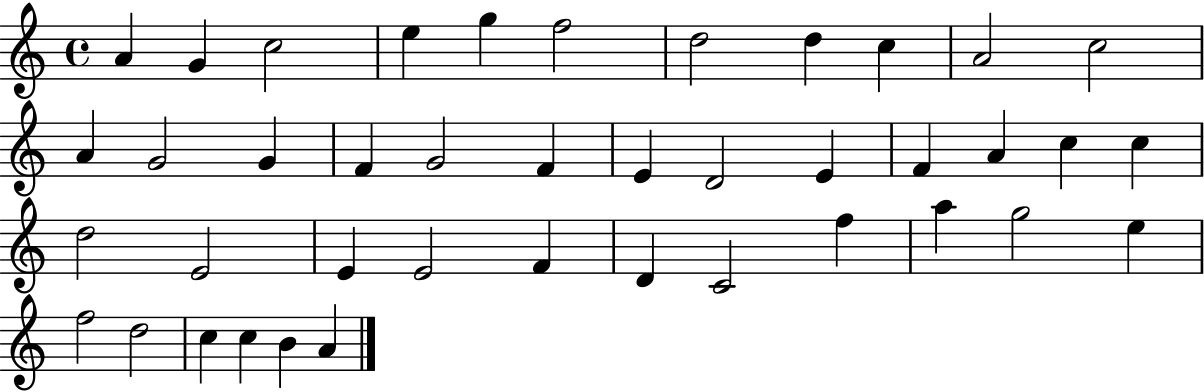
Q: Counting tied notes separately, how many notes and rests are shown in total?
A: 41